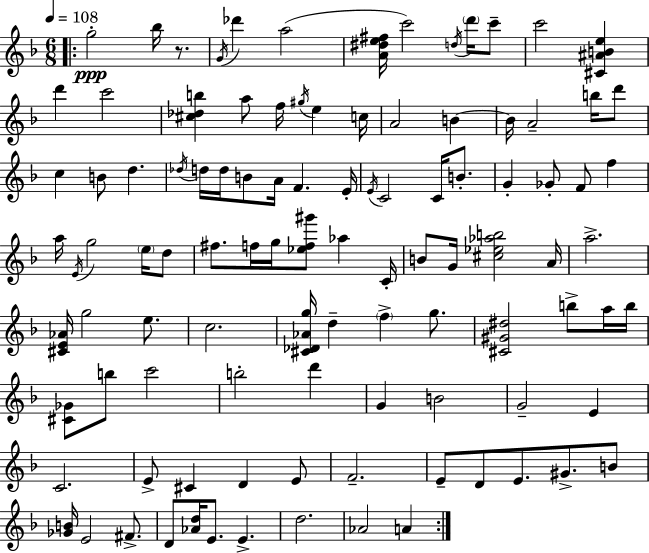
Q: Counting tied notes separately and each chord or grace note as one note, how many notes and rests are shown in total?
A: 103